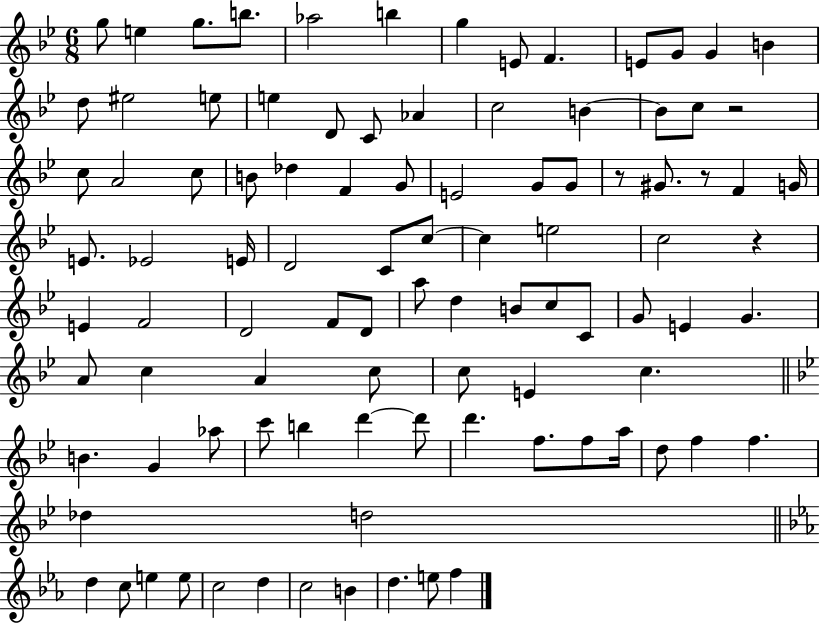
{
  \clef treble
  \numericTimeSignature
  \time 6/8
  \key bes \major
  g''8 e''4 g''8. b''8. | aes''2 b''4 | g''4 e'8 f'4. | e'8 g'8 g'4 b'4 | \break d''8 eis''2 e''8 | e''4 d'8 c'8 aes'4 | c''2 b'4~ | b'8 c''8 r2 | \break c''8 a'2 c''8 | b'8 des''4 f'4 g'8 | e'2 g'8 g'8 | r8 gis'8. r8 f'4 g'16 | \break e'8. ees'2 e'16 | d'2 c'8 c''8~ | c''4 e''2 | c''2 r4 | \break e'4 f'2 | d'2 f'8 d'8 | a''8 d''4 b'8 c''8 c'8 | g'8 e'4 g'4. | \break a'8 c''4 a'4 c''8 | c''8 e'4 c''4. | \bar "||" \break \key g \minor b'4. g'4 aes''8 | c'''8 b''4 d'''4~ d'''8 | d'''4. f''8. f''8 a''16 | d''8 f''4 f''4. | \break des''4 d''2 | \bar "||" \break \key ees \major d''4 c''8 e''4 e''8 | c''2 d''4 | c''2 b'4 | d''4. e''8 f''4 | \break \bar "|."
}